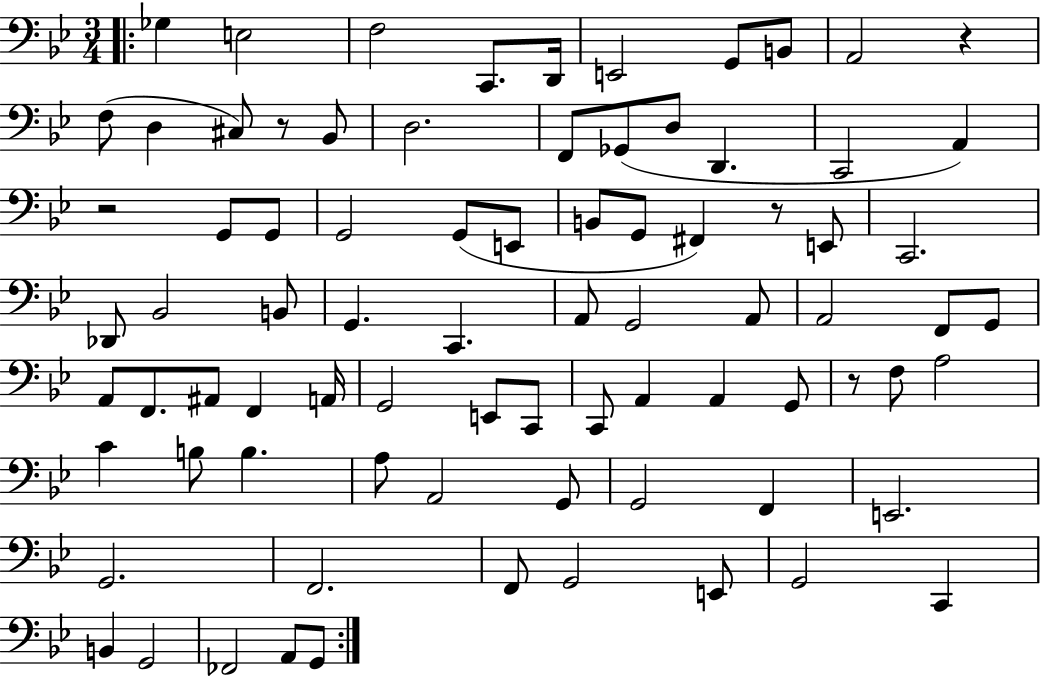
Gb3/q E3/h F3/h C2/e. D2/s E2/h G2/e B2/e A2/h R/q F3/e D3/q C#3/e R/e Bb2/e D3/h. F2/e Gb2/e D3/e D2/q. C2/h A2/q R/h G2/e G2/e G2/h G2/e E2/e B2/e G2/e F#2/q R/e E2/e C2/h. Db2/e Bb2/h B2/e G2/q. C2/q. A2/e G2/h A2/e A2/h F2/e G2/e A2/e F2/e. A#2/e F2/q A2/s G2/h E2/e C2/e C2/e A2/q A2/q G2/e R/e F3/e A3/h C4/q B3/e B3/q. A3/e A2/h G2/e G2/h F2/q E2/h. G2/h. F2/h. F2/e G2/h E2/e G2/h C2/q B2/q G2/h Fb2/h A2/e G2/e